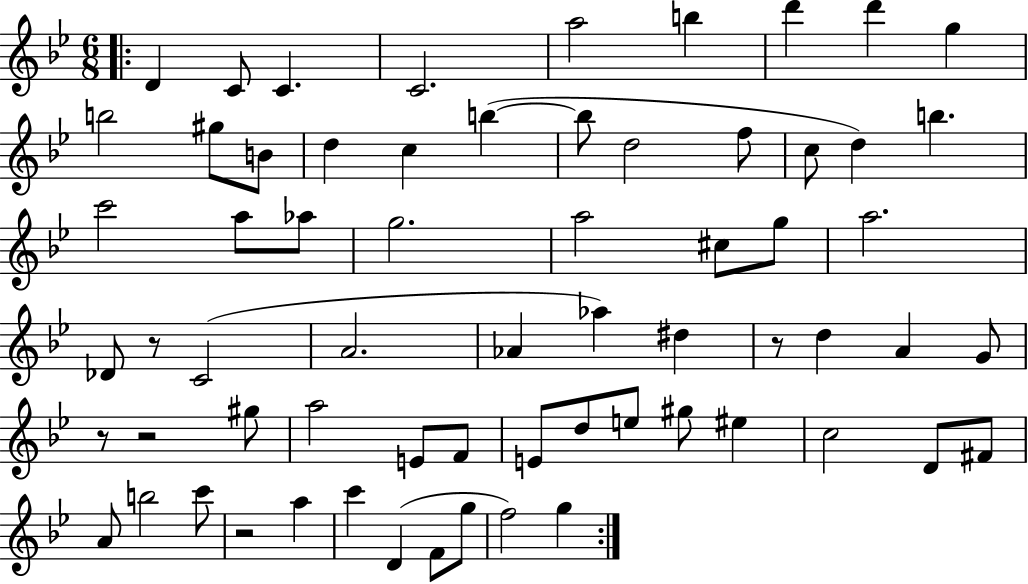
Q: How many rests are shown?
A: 5